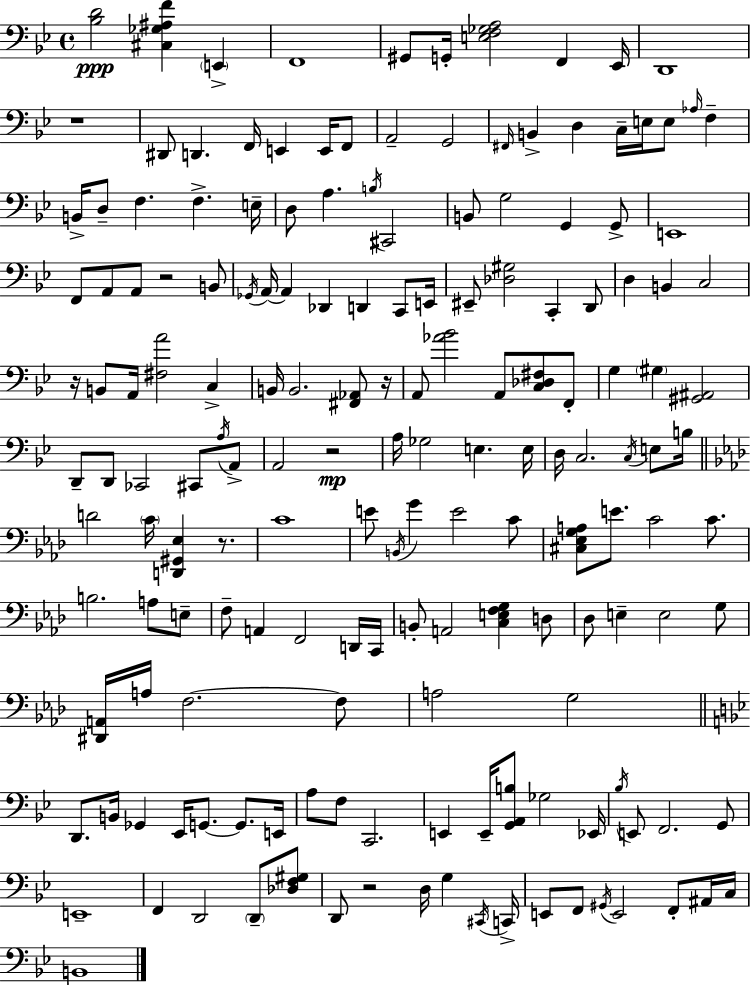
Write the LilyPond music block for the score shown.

{
  \clef bass
  \time 4/4
  \defaultTimeSignature
  \key bes \major
  <bes d'>2\ppp <cis ges ais f'>4 \parenthesize e,4-> | f,1 | gis,8 g,16-. <e f ges a>2 f,4 ees,16 | d,1 | \break r1 | dis,8 d,4. f,16 e,4 e,16 f,8 | a,2-- g,2 | \grace { fis,16 } b,4-> d4 c16-- e16 e8 \grace { aes16 } f4-- | \break b,16-> d8-- f4. f4.-> e16-- | d8 a4. \acciaccatura { b16 } cis,2 | b,8 g2 g,4 g,8-> | e,1 | \break f,8 a,8 a,8 r2 b,8 | \acciaccatura { ges,16 } a,16~ a,4 des,4 d,4 c,8 e,16 | eis,8-- <des gis>2 c,4-. d,8 | d4 b,4 c2 | \break r16 b,8 a,16 <fis a'>2 c4-> | b,16 b,2. <fis, aes,>8 r16 | a,8 <aes' bes'>2 a,8 <c des fis>8 f,8-. | g4 \parenthesize gis4 <gis, ais,>2 | \break d,8-- d,8 ces,2 cis,8 \acciaccatura { a16 } a,8-> | a,2 r2\mp | a16 ges2 e4. e16 | d16 c2. \acciaccatura { c16 } e8 b16 | \break \bar "||" \break \key aes \major d'2 \parenthesize c'16 <d, gis, ees>4 r8. | c'1 | e'8 \acciaccatura { b,16 } g'4 e'2 c'8 | <cis ees g a>8 e'8. c'2 c'8. | \break b2. a8 e8-- | f8-- a,4 f,2 d,16 c,16 | b,8-. a,2 <c e f g>4 d8 | des8 e4-- e2 g8 | \break <dis, a,>16 a16 f2.~ f8 | a2 g2 | \bar "||" \break \key bes \major d,8. b,16 ges,4 ees,16 g,8.~ g,8. e,16 | a8 f8 c,2. | e,4 e,16-- <g, a, b>8 ges2 ees,16 | \acciaccatura { bes16 } e,8 f,2. g,8 | \break e,1-- | f,4 d,2 \parenthesize d,8-- <des f gis>8 | d,8 r2 d16 g4 \acciaccatura { cis,16 } c,16-> | e,8 f,8 \acciaccatura { gis,16 } e,2 f,8-. ais,16 c16 | \break b,1 | \bar "|."
}